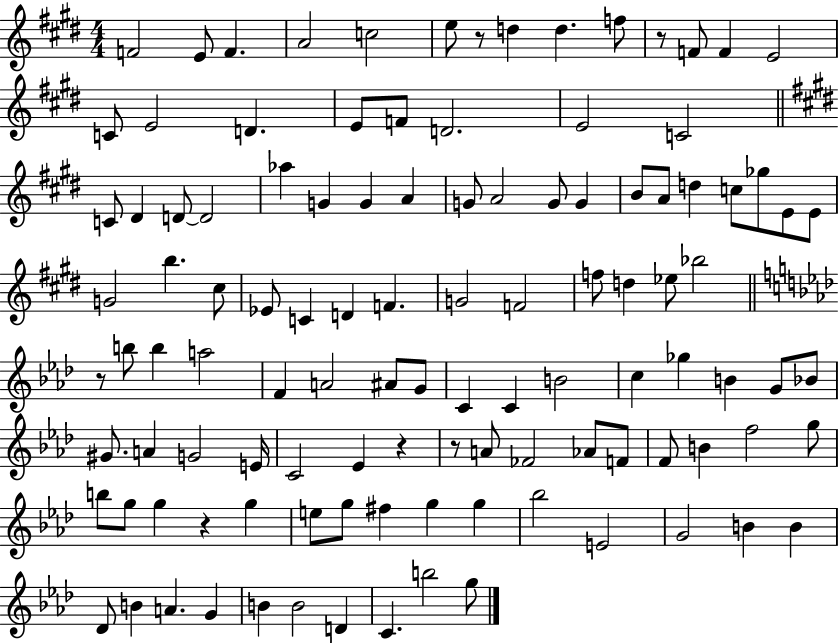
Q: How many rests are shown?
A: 6